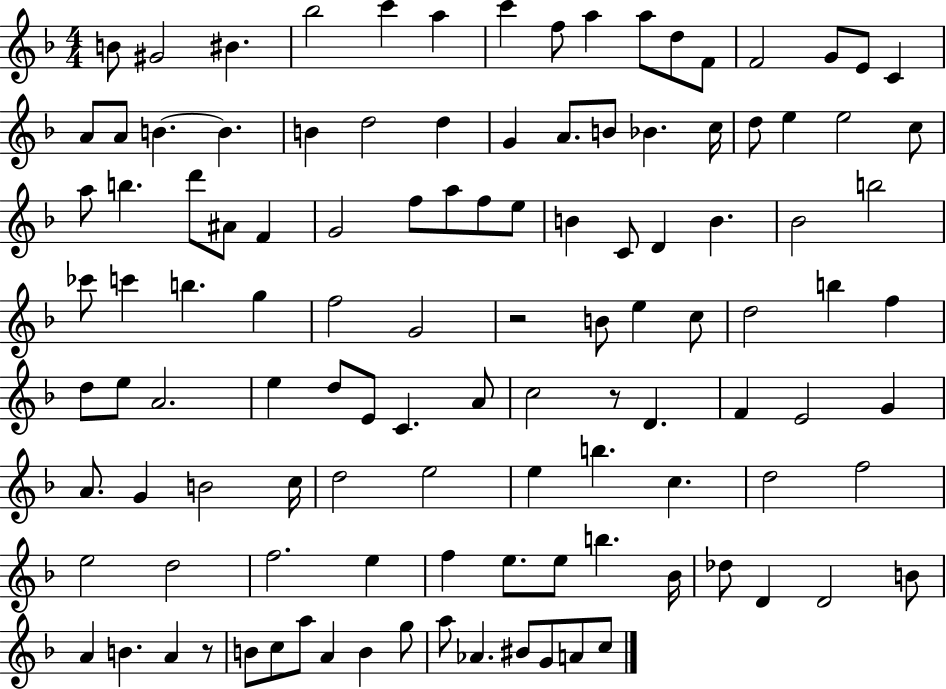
B4/e G#4/h B#4/q. Bb5/h C6/q A5/q C6/q F5/e A5/q A5/e D5/e F4/e F4/h G4/e E4/e C4/q A4/e A4/e B4/q. B4/q. B4/q D5/h D5/q G4/q A4/e. B4/e Bb4/q. C5/s D5/e E5/q E5/h C5/e A5/e B5/q. D6/e A#4/e F4/q G4/h F5/e A5/e F5/e E5/e B4/q C4/e D4/q B4/q. Bb4/h B5/h Cb6/e C6/q B5/q. G5/q F5/h G4/h R/h B4/e E5/q C5/e D5/h B5/q F5/q D5/e E5/e A4/h. E5/q D5/e E4/e C4/q. A4/e C5/h R/e D4/q. F4/q E4/h G4/q A4/e. G4/q B4/h C5/s D5/h E5/h E5/q B5/q. C5/q. D5/h F5/h E5/h D5/h F5/h. E5/q F5/q E5/e. E5/e B5/q. Bb4/s Db5/e D4/q D4/h B4/e A4/q B4/q. A4/q R/e B4/e C5/e A5/e A4/q B4/q G5/e A5/e Ab4/q. B#4/e G4/e A4/e C5/e